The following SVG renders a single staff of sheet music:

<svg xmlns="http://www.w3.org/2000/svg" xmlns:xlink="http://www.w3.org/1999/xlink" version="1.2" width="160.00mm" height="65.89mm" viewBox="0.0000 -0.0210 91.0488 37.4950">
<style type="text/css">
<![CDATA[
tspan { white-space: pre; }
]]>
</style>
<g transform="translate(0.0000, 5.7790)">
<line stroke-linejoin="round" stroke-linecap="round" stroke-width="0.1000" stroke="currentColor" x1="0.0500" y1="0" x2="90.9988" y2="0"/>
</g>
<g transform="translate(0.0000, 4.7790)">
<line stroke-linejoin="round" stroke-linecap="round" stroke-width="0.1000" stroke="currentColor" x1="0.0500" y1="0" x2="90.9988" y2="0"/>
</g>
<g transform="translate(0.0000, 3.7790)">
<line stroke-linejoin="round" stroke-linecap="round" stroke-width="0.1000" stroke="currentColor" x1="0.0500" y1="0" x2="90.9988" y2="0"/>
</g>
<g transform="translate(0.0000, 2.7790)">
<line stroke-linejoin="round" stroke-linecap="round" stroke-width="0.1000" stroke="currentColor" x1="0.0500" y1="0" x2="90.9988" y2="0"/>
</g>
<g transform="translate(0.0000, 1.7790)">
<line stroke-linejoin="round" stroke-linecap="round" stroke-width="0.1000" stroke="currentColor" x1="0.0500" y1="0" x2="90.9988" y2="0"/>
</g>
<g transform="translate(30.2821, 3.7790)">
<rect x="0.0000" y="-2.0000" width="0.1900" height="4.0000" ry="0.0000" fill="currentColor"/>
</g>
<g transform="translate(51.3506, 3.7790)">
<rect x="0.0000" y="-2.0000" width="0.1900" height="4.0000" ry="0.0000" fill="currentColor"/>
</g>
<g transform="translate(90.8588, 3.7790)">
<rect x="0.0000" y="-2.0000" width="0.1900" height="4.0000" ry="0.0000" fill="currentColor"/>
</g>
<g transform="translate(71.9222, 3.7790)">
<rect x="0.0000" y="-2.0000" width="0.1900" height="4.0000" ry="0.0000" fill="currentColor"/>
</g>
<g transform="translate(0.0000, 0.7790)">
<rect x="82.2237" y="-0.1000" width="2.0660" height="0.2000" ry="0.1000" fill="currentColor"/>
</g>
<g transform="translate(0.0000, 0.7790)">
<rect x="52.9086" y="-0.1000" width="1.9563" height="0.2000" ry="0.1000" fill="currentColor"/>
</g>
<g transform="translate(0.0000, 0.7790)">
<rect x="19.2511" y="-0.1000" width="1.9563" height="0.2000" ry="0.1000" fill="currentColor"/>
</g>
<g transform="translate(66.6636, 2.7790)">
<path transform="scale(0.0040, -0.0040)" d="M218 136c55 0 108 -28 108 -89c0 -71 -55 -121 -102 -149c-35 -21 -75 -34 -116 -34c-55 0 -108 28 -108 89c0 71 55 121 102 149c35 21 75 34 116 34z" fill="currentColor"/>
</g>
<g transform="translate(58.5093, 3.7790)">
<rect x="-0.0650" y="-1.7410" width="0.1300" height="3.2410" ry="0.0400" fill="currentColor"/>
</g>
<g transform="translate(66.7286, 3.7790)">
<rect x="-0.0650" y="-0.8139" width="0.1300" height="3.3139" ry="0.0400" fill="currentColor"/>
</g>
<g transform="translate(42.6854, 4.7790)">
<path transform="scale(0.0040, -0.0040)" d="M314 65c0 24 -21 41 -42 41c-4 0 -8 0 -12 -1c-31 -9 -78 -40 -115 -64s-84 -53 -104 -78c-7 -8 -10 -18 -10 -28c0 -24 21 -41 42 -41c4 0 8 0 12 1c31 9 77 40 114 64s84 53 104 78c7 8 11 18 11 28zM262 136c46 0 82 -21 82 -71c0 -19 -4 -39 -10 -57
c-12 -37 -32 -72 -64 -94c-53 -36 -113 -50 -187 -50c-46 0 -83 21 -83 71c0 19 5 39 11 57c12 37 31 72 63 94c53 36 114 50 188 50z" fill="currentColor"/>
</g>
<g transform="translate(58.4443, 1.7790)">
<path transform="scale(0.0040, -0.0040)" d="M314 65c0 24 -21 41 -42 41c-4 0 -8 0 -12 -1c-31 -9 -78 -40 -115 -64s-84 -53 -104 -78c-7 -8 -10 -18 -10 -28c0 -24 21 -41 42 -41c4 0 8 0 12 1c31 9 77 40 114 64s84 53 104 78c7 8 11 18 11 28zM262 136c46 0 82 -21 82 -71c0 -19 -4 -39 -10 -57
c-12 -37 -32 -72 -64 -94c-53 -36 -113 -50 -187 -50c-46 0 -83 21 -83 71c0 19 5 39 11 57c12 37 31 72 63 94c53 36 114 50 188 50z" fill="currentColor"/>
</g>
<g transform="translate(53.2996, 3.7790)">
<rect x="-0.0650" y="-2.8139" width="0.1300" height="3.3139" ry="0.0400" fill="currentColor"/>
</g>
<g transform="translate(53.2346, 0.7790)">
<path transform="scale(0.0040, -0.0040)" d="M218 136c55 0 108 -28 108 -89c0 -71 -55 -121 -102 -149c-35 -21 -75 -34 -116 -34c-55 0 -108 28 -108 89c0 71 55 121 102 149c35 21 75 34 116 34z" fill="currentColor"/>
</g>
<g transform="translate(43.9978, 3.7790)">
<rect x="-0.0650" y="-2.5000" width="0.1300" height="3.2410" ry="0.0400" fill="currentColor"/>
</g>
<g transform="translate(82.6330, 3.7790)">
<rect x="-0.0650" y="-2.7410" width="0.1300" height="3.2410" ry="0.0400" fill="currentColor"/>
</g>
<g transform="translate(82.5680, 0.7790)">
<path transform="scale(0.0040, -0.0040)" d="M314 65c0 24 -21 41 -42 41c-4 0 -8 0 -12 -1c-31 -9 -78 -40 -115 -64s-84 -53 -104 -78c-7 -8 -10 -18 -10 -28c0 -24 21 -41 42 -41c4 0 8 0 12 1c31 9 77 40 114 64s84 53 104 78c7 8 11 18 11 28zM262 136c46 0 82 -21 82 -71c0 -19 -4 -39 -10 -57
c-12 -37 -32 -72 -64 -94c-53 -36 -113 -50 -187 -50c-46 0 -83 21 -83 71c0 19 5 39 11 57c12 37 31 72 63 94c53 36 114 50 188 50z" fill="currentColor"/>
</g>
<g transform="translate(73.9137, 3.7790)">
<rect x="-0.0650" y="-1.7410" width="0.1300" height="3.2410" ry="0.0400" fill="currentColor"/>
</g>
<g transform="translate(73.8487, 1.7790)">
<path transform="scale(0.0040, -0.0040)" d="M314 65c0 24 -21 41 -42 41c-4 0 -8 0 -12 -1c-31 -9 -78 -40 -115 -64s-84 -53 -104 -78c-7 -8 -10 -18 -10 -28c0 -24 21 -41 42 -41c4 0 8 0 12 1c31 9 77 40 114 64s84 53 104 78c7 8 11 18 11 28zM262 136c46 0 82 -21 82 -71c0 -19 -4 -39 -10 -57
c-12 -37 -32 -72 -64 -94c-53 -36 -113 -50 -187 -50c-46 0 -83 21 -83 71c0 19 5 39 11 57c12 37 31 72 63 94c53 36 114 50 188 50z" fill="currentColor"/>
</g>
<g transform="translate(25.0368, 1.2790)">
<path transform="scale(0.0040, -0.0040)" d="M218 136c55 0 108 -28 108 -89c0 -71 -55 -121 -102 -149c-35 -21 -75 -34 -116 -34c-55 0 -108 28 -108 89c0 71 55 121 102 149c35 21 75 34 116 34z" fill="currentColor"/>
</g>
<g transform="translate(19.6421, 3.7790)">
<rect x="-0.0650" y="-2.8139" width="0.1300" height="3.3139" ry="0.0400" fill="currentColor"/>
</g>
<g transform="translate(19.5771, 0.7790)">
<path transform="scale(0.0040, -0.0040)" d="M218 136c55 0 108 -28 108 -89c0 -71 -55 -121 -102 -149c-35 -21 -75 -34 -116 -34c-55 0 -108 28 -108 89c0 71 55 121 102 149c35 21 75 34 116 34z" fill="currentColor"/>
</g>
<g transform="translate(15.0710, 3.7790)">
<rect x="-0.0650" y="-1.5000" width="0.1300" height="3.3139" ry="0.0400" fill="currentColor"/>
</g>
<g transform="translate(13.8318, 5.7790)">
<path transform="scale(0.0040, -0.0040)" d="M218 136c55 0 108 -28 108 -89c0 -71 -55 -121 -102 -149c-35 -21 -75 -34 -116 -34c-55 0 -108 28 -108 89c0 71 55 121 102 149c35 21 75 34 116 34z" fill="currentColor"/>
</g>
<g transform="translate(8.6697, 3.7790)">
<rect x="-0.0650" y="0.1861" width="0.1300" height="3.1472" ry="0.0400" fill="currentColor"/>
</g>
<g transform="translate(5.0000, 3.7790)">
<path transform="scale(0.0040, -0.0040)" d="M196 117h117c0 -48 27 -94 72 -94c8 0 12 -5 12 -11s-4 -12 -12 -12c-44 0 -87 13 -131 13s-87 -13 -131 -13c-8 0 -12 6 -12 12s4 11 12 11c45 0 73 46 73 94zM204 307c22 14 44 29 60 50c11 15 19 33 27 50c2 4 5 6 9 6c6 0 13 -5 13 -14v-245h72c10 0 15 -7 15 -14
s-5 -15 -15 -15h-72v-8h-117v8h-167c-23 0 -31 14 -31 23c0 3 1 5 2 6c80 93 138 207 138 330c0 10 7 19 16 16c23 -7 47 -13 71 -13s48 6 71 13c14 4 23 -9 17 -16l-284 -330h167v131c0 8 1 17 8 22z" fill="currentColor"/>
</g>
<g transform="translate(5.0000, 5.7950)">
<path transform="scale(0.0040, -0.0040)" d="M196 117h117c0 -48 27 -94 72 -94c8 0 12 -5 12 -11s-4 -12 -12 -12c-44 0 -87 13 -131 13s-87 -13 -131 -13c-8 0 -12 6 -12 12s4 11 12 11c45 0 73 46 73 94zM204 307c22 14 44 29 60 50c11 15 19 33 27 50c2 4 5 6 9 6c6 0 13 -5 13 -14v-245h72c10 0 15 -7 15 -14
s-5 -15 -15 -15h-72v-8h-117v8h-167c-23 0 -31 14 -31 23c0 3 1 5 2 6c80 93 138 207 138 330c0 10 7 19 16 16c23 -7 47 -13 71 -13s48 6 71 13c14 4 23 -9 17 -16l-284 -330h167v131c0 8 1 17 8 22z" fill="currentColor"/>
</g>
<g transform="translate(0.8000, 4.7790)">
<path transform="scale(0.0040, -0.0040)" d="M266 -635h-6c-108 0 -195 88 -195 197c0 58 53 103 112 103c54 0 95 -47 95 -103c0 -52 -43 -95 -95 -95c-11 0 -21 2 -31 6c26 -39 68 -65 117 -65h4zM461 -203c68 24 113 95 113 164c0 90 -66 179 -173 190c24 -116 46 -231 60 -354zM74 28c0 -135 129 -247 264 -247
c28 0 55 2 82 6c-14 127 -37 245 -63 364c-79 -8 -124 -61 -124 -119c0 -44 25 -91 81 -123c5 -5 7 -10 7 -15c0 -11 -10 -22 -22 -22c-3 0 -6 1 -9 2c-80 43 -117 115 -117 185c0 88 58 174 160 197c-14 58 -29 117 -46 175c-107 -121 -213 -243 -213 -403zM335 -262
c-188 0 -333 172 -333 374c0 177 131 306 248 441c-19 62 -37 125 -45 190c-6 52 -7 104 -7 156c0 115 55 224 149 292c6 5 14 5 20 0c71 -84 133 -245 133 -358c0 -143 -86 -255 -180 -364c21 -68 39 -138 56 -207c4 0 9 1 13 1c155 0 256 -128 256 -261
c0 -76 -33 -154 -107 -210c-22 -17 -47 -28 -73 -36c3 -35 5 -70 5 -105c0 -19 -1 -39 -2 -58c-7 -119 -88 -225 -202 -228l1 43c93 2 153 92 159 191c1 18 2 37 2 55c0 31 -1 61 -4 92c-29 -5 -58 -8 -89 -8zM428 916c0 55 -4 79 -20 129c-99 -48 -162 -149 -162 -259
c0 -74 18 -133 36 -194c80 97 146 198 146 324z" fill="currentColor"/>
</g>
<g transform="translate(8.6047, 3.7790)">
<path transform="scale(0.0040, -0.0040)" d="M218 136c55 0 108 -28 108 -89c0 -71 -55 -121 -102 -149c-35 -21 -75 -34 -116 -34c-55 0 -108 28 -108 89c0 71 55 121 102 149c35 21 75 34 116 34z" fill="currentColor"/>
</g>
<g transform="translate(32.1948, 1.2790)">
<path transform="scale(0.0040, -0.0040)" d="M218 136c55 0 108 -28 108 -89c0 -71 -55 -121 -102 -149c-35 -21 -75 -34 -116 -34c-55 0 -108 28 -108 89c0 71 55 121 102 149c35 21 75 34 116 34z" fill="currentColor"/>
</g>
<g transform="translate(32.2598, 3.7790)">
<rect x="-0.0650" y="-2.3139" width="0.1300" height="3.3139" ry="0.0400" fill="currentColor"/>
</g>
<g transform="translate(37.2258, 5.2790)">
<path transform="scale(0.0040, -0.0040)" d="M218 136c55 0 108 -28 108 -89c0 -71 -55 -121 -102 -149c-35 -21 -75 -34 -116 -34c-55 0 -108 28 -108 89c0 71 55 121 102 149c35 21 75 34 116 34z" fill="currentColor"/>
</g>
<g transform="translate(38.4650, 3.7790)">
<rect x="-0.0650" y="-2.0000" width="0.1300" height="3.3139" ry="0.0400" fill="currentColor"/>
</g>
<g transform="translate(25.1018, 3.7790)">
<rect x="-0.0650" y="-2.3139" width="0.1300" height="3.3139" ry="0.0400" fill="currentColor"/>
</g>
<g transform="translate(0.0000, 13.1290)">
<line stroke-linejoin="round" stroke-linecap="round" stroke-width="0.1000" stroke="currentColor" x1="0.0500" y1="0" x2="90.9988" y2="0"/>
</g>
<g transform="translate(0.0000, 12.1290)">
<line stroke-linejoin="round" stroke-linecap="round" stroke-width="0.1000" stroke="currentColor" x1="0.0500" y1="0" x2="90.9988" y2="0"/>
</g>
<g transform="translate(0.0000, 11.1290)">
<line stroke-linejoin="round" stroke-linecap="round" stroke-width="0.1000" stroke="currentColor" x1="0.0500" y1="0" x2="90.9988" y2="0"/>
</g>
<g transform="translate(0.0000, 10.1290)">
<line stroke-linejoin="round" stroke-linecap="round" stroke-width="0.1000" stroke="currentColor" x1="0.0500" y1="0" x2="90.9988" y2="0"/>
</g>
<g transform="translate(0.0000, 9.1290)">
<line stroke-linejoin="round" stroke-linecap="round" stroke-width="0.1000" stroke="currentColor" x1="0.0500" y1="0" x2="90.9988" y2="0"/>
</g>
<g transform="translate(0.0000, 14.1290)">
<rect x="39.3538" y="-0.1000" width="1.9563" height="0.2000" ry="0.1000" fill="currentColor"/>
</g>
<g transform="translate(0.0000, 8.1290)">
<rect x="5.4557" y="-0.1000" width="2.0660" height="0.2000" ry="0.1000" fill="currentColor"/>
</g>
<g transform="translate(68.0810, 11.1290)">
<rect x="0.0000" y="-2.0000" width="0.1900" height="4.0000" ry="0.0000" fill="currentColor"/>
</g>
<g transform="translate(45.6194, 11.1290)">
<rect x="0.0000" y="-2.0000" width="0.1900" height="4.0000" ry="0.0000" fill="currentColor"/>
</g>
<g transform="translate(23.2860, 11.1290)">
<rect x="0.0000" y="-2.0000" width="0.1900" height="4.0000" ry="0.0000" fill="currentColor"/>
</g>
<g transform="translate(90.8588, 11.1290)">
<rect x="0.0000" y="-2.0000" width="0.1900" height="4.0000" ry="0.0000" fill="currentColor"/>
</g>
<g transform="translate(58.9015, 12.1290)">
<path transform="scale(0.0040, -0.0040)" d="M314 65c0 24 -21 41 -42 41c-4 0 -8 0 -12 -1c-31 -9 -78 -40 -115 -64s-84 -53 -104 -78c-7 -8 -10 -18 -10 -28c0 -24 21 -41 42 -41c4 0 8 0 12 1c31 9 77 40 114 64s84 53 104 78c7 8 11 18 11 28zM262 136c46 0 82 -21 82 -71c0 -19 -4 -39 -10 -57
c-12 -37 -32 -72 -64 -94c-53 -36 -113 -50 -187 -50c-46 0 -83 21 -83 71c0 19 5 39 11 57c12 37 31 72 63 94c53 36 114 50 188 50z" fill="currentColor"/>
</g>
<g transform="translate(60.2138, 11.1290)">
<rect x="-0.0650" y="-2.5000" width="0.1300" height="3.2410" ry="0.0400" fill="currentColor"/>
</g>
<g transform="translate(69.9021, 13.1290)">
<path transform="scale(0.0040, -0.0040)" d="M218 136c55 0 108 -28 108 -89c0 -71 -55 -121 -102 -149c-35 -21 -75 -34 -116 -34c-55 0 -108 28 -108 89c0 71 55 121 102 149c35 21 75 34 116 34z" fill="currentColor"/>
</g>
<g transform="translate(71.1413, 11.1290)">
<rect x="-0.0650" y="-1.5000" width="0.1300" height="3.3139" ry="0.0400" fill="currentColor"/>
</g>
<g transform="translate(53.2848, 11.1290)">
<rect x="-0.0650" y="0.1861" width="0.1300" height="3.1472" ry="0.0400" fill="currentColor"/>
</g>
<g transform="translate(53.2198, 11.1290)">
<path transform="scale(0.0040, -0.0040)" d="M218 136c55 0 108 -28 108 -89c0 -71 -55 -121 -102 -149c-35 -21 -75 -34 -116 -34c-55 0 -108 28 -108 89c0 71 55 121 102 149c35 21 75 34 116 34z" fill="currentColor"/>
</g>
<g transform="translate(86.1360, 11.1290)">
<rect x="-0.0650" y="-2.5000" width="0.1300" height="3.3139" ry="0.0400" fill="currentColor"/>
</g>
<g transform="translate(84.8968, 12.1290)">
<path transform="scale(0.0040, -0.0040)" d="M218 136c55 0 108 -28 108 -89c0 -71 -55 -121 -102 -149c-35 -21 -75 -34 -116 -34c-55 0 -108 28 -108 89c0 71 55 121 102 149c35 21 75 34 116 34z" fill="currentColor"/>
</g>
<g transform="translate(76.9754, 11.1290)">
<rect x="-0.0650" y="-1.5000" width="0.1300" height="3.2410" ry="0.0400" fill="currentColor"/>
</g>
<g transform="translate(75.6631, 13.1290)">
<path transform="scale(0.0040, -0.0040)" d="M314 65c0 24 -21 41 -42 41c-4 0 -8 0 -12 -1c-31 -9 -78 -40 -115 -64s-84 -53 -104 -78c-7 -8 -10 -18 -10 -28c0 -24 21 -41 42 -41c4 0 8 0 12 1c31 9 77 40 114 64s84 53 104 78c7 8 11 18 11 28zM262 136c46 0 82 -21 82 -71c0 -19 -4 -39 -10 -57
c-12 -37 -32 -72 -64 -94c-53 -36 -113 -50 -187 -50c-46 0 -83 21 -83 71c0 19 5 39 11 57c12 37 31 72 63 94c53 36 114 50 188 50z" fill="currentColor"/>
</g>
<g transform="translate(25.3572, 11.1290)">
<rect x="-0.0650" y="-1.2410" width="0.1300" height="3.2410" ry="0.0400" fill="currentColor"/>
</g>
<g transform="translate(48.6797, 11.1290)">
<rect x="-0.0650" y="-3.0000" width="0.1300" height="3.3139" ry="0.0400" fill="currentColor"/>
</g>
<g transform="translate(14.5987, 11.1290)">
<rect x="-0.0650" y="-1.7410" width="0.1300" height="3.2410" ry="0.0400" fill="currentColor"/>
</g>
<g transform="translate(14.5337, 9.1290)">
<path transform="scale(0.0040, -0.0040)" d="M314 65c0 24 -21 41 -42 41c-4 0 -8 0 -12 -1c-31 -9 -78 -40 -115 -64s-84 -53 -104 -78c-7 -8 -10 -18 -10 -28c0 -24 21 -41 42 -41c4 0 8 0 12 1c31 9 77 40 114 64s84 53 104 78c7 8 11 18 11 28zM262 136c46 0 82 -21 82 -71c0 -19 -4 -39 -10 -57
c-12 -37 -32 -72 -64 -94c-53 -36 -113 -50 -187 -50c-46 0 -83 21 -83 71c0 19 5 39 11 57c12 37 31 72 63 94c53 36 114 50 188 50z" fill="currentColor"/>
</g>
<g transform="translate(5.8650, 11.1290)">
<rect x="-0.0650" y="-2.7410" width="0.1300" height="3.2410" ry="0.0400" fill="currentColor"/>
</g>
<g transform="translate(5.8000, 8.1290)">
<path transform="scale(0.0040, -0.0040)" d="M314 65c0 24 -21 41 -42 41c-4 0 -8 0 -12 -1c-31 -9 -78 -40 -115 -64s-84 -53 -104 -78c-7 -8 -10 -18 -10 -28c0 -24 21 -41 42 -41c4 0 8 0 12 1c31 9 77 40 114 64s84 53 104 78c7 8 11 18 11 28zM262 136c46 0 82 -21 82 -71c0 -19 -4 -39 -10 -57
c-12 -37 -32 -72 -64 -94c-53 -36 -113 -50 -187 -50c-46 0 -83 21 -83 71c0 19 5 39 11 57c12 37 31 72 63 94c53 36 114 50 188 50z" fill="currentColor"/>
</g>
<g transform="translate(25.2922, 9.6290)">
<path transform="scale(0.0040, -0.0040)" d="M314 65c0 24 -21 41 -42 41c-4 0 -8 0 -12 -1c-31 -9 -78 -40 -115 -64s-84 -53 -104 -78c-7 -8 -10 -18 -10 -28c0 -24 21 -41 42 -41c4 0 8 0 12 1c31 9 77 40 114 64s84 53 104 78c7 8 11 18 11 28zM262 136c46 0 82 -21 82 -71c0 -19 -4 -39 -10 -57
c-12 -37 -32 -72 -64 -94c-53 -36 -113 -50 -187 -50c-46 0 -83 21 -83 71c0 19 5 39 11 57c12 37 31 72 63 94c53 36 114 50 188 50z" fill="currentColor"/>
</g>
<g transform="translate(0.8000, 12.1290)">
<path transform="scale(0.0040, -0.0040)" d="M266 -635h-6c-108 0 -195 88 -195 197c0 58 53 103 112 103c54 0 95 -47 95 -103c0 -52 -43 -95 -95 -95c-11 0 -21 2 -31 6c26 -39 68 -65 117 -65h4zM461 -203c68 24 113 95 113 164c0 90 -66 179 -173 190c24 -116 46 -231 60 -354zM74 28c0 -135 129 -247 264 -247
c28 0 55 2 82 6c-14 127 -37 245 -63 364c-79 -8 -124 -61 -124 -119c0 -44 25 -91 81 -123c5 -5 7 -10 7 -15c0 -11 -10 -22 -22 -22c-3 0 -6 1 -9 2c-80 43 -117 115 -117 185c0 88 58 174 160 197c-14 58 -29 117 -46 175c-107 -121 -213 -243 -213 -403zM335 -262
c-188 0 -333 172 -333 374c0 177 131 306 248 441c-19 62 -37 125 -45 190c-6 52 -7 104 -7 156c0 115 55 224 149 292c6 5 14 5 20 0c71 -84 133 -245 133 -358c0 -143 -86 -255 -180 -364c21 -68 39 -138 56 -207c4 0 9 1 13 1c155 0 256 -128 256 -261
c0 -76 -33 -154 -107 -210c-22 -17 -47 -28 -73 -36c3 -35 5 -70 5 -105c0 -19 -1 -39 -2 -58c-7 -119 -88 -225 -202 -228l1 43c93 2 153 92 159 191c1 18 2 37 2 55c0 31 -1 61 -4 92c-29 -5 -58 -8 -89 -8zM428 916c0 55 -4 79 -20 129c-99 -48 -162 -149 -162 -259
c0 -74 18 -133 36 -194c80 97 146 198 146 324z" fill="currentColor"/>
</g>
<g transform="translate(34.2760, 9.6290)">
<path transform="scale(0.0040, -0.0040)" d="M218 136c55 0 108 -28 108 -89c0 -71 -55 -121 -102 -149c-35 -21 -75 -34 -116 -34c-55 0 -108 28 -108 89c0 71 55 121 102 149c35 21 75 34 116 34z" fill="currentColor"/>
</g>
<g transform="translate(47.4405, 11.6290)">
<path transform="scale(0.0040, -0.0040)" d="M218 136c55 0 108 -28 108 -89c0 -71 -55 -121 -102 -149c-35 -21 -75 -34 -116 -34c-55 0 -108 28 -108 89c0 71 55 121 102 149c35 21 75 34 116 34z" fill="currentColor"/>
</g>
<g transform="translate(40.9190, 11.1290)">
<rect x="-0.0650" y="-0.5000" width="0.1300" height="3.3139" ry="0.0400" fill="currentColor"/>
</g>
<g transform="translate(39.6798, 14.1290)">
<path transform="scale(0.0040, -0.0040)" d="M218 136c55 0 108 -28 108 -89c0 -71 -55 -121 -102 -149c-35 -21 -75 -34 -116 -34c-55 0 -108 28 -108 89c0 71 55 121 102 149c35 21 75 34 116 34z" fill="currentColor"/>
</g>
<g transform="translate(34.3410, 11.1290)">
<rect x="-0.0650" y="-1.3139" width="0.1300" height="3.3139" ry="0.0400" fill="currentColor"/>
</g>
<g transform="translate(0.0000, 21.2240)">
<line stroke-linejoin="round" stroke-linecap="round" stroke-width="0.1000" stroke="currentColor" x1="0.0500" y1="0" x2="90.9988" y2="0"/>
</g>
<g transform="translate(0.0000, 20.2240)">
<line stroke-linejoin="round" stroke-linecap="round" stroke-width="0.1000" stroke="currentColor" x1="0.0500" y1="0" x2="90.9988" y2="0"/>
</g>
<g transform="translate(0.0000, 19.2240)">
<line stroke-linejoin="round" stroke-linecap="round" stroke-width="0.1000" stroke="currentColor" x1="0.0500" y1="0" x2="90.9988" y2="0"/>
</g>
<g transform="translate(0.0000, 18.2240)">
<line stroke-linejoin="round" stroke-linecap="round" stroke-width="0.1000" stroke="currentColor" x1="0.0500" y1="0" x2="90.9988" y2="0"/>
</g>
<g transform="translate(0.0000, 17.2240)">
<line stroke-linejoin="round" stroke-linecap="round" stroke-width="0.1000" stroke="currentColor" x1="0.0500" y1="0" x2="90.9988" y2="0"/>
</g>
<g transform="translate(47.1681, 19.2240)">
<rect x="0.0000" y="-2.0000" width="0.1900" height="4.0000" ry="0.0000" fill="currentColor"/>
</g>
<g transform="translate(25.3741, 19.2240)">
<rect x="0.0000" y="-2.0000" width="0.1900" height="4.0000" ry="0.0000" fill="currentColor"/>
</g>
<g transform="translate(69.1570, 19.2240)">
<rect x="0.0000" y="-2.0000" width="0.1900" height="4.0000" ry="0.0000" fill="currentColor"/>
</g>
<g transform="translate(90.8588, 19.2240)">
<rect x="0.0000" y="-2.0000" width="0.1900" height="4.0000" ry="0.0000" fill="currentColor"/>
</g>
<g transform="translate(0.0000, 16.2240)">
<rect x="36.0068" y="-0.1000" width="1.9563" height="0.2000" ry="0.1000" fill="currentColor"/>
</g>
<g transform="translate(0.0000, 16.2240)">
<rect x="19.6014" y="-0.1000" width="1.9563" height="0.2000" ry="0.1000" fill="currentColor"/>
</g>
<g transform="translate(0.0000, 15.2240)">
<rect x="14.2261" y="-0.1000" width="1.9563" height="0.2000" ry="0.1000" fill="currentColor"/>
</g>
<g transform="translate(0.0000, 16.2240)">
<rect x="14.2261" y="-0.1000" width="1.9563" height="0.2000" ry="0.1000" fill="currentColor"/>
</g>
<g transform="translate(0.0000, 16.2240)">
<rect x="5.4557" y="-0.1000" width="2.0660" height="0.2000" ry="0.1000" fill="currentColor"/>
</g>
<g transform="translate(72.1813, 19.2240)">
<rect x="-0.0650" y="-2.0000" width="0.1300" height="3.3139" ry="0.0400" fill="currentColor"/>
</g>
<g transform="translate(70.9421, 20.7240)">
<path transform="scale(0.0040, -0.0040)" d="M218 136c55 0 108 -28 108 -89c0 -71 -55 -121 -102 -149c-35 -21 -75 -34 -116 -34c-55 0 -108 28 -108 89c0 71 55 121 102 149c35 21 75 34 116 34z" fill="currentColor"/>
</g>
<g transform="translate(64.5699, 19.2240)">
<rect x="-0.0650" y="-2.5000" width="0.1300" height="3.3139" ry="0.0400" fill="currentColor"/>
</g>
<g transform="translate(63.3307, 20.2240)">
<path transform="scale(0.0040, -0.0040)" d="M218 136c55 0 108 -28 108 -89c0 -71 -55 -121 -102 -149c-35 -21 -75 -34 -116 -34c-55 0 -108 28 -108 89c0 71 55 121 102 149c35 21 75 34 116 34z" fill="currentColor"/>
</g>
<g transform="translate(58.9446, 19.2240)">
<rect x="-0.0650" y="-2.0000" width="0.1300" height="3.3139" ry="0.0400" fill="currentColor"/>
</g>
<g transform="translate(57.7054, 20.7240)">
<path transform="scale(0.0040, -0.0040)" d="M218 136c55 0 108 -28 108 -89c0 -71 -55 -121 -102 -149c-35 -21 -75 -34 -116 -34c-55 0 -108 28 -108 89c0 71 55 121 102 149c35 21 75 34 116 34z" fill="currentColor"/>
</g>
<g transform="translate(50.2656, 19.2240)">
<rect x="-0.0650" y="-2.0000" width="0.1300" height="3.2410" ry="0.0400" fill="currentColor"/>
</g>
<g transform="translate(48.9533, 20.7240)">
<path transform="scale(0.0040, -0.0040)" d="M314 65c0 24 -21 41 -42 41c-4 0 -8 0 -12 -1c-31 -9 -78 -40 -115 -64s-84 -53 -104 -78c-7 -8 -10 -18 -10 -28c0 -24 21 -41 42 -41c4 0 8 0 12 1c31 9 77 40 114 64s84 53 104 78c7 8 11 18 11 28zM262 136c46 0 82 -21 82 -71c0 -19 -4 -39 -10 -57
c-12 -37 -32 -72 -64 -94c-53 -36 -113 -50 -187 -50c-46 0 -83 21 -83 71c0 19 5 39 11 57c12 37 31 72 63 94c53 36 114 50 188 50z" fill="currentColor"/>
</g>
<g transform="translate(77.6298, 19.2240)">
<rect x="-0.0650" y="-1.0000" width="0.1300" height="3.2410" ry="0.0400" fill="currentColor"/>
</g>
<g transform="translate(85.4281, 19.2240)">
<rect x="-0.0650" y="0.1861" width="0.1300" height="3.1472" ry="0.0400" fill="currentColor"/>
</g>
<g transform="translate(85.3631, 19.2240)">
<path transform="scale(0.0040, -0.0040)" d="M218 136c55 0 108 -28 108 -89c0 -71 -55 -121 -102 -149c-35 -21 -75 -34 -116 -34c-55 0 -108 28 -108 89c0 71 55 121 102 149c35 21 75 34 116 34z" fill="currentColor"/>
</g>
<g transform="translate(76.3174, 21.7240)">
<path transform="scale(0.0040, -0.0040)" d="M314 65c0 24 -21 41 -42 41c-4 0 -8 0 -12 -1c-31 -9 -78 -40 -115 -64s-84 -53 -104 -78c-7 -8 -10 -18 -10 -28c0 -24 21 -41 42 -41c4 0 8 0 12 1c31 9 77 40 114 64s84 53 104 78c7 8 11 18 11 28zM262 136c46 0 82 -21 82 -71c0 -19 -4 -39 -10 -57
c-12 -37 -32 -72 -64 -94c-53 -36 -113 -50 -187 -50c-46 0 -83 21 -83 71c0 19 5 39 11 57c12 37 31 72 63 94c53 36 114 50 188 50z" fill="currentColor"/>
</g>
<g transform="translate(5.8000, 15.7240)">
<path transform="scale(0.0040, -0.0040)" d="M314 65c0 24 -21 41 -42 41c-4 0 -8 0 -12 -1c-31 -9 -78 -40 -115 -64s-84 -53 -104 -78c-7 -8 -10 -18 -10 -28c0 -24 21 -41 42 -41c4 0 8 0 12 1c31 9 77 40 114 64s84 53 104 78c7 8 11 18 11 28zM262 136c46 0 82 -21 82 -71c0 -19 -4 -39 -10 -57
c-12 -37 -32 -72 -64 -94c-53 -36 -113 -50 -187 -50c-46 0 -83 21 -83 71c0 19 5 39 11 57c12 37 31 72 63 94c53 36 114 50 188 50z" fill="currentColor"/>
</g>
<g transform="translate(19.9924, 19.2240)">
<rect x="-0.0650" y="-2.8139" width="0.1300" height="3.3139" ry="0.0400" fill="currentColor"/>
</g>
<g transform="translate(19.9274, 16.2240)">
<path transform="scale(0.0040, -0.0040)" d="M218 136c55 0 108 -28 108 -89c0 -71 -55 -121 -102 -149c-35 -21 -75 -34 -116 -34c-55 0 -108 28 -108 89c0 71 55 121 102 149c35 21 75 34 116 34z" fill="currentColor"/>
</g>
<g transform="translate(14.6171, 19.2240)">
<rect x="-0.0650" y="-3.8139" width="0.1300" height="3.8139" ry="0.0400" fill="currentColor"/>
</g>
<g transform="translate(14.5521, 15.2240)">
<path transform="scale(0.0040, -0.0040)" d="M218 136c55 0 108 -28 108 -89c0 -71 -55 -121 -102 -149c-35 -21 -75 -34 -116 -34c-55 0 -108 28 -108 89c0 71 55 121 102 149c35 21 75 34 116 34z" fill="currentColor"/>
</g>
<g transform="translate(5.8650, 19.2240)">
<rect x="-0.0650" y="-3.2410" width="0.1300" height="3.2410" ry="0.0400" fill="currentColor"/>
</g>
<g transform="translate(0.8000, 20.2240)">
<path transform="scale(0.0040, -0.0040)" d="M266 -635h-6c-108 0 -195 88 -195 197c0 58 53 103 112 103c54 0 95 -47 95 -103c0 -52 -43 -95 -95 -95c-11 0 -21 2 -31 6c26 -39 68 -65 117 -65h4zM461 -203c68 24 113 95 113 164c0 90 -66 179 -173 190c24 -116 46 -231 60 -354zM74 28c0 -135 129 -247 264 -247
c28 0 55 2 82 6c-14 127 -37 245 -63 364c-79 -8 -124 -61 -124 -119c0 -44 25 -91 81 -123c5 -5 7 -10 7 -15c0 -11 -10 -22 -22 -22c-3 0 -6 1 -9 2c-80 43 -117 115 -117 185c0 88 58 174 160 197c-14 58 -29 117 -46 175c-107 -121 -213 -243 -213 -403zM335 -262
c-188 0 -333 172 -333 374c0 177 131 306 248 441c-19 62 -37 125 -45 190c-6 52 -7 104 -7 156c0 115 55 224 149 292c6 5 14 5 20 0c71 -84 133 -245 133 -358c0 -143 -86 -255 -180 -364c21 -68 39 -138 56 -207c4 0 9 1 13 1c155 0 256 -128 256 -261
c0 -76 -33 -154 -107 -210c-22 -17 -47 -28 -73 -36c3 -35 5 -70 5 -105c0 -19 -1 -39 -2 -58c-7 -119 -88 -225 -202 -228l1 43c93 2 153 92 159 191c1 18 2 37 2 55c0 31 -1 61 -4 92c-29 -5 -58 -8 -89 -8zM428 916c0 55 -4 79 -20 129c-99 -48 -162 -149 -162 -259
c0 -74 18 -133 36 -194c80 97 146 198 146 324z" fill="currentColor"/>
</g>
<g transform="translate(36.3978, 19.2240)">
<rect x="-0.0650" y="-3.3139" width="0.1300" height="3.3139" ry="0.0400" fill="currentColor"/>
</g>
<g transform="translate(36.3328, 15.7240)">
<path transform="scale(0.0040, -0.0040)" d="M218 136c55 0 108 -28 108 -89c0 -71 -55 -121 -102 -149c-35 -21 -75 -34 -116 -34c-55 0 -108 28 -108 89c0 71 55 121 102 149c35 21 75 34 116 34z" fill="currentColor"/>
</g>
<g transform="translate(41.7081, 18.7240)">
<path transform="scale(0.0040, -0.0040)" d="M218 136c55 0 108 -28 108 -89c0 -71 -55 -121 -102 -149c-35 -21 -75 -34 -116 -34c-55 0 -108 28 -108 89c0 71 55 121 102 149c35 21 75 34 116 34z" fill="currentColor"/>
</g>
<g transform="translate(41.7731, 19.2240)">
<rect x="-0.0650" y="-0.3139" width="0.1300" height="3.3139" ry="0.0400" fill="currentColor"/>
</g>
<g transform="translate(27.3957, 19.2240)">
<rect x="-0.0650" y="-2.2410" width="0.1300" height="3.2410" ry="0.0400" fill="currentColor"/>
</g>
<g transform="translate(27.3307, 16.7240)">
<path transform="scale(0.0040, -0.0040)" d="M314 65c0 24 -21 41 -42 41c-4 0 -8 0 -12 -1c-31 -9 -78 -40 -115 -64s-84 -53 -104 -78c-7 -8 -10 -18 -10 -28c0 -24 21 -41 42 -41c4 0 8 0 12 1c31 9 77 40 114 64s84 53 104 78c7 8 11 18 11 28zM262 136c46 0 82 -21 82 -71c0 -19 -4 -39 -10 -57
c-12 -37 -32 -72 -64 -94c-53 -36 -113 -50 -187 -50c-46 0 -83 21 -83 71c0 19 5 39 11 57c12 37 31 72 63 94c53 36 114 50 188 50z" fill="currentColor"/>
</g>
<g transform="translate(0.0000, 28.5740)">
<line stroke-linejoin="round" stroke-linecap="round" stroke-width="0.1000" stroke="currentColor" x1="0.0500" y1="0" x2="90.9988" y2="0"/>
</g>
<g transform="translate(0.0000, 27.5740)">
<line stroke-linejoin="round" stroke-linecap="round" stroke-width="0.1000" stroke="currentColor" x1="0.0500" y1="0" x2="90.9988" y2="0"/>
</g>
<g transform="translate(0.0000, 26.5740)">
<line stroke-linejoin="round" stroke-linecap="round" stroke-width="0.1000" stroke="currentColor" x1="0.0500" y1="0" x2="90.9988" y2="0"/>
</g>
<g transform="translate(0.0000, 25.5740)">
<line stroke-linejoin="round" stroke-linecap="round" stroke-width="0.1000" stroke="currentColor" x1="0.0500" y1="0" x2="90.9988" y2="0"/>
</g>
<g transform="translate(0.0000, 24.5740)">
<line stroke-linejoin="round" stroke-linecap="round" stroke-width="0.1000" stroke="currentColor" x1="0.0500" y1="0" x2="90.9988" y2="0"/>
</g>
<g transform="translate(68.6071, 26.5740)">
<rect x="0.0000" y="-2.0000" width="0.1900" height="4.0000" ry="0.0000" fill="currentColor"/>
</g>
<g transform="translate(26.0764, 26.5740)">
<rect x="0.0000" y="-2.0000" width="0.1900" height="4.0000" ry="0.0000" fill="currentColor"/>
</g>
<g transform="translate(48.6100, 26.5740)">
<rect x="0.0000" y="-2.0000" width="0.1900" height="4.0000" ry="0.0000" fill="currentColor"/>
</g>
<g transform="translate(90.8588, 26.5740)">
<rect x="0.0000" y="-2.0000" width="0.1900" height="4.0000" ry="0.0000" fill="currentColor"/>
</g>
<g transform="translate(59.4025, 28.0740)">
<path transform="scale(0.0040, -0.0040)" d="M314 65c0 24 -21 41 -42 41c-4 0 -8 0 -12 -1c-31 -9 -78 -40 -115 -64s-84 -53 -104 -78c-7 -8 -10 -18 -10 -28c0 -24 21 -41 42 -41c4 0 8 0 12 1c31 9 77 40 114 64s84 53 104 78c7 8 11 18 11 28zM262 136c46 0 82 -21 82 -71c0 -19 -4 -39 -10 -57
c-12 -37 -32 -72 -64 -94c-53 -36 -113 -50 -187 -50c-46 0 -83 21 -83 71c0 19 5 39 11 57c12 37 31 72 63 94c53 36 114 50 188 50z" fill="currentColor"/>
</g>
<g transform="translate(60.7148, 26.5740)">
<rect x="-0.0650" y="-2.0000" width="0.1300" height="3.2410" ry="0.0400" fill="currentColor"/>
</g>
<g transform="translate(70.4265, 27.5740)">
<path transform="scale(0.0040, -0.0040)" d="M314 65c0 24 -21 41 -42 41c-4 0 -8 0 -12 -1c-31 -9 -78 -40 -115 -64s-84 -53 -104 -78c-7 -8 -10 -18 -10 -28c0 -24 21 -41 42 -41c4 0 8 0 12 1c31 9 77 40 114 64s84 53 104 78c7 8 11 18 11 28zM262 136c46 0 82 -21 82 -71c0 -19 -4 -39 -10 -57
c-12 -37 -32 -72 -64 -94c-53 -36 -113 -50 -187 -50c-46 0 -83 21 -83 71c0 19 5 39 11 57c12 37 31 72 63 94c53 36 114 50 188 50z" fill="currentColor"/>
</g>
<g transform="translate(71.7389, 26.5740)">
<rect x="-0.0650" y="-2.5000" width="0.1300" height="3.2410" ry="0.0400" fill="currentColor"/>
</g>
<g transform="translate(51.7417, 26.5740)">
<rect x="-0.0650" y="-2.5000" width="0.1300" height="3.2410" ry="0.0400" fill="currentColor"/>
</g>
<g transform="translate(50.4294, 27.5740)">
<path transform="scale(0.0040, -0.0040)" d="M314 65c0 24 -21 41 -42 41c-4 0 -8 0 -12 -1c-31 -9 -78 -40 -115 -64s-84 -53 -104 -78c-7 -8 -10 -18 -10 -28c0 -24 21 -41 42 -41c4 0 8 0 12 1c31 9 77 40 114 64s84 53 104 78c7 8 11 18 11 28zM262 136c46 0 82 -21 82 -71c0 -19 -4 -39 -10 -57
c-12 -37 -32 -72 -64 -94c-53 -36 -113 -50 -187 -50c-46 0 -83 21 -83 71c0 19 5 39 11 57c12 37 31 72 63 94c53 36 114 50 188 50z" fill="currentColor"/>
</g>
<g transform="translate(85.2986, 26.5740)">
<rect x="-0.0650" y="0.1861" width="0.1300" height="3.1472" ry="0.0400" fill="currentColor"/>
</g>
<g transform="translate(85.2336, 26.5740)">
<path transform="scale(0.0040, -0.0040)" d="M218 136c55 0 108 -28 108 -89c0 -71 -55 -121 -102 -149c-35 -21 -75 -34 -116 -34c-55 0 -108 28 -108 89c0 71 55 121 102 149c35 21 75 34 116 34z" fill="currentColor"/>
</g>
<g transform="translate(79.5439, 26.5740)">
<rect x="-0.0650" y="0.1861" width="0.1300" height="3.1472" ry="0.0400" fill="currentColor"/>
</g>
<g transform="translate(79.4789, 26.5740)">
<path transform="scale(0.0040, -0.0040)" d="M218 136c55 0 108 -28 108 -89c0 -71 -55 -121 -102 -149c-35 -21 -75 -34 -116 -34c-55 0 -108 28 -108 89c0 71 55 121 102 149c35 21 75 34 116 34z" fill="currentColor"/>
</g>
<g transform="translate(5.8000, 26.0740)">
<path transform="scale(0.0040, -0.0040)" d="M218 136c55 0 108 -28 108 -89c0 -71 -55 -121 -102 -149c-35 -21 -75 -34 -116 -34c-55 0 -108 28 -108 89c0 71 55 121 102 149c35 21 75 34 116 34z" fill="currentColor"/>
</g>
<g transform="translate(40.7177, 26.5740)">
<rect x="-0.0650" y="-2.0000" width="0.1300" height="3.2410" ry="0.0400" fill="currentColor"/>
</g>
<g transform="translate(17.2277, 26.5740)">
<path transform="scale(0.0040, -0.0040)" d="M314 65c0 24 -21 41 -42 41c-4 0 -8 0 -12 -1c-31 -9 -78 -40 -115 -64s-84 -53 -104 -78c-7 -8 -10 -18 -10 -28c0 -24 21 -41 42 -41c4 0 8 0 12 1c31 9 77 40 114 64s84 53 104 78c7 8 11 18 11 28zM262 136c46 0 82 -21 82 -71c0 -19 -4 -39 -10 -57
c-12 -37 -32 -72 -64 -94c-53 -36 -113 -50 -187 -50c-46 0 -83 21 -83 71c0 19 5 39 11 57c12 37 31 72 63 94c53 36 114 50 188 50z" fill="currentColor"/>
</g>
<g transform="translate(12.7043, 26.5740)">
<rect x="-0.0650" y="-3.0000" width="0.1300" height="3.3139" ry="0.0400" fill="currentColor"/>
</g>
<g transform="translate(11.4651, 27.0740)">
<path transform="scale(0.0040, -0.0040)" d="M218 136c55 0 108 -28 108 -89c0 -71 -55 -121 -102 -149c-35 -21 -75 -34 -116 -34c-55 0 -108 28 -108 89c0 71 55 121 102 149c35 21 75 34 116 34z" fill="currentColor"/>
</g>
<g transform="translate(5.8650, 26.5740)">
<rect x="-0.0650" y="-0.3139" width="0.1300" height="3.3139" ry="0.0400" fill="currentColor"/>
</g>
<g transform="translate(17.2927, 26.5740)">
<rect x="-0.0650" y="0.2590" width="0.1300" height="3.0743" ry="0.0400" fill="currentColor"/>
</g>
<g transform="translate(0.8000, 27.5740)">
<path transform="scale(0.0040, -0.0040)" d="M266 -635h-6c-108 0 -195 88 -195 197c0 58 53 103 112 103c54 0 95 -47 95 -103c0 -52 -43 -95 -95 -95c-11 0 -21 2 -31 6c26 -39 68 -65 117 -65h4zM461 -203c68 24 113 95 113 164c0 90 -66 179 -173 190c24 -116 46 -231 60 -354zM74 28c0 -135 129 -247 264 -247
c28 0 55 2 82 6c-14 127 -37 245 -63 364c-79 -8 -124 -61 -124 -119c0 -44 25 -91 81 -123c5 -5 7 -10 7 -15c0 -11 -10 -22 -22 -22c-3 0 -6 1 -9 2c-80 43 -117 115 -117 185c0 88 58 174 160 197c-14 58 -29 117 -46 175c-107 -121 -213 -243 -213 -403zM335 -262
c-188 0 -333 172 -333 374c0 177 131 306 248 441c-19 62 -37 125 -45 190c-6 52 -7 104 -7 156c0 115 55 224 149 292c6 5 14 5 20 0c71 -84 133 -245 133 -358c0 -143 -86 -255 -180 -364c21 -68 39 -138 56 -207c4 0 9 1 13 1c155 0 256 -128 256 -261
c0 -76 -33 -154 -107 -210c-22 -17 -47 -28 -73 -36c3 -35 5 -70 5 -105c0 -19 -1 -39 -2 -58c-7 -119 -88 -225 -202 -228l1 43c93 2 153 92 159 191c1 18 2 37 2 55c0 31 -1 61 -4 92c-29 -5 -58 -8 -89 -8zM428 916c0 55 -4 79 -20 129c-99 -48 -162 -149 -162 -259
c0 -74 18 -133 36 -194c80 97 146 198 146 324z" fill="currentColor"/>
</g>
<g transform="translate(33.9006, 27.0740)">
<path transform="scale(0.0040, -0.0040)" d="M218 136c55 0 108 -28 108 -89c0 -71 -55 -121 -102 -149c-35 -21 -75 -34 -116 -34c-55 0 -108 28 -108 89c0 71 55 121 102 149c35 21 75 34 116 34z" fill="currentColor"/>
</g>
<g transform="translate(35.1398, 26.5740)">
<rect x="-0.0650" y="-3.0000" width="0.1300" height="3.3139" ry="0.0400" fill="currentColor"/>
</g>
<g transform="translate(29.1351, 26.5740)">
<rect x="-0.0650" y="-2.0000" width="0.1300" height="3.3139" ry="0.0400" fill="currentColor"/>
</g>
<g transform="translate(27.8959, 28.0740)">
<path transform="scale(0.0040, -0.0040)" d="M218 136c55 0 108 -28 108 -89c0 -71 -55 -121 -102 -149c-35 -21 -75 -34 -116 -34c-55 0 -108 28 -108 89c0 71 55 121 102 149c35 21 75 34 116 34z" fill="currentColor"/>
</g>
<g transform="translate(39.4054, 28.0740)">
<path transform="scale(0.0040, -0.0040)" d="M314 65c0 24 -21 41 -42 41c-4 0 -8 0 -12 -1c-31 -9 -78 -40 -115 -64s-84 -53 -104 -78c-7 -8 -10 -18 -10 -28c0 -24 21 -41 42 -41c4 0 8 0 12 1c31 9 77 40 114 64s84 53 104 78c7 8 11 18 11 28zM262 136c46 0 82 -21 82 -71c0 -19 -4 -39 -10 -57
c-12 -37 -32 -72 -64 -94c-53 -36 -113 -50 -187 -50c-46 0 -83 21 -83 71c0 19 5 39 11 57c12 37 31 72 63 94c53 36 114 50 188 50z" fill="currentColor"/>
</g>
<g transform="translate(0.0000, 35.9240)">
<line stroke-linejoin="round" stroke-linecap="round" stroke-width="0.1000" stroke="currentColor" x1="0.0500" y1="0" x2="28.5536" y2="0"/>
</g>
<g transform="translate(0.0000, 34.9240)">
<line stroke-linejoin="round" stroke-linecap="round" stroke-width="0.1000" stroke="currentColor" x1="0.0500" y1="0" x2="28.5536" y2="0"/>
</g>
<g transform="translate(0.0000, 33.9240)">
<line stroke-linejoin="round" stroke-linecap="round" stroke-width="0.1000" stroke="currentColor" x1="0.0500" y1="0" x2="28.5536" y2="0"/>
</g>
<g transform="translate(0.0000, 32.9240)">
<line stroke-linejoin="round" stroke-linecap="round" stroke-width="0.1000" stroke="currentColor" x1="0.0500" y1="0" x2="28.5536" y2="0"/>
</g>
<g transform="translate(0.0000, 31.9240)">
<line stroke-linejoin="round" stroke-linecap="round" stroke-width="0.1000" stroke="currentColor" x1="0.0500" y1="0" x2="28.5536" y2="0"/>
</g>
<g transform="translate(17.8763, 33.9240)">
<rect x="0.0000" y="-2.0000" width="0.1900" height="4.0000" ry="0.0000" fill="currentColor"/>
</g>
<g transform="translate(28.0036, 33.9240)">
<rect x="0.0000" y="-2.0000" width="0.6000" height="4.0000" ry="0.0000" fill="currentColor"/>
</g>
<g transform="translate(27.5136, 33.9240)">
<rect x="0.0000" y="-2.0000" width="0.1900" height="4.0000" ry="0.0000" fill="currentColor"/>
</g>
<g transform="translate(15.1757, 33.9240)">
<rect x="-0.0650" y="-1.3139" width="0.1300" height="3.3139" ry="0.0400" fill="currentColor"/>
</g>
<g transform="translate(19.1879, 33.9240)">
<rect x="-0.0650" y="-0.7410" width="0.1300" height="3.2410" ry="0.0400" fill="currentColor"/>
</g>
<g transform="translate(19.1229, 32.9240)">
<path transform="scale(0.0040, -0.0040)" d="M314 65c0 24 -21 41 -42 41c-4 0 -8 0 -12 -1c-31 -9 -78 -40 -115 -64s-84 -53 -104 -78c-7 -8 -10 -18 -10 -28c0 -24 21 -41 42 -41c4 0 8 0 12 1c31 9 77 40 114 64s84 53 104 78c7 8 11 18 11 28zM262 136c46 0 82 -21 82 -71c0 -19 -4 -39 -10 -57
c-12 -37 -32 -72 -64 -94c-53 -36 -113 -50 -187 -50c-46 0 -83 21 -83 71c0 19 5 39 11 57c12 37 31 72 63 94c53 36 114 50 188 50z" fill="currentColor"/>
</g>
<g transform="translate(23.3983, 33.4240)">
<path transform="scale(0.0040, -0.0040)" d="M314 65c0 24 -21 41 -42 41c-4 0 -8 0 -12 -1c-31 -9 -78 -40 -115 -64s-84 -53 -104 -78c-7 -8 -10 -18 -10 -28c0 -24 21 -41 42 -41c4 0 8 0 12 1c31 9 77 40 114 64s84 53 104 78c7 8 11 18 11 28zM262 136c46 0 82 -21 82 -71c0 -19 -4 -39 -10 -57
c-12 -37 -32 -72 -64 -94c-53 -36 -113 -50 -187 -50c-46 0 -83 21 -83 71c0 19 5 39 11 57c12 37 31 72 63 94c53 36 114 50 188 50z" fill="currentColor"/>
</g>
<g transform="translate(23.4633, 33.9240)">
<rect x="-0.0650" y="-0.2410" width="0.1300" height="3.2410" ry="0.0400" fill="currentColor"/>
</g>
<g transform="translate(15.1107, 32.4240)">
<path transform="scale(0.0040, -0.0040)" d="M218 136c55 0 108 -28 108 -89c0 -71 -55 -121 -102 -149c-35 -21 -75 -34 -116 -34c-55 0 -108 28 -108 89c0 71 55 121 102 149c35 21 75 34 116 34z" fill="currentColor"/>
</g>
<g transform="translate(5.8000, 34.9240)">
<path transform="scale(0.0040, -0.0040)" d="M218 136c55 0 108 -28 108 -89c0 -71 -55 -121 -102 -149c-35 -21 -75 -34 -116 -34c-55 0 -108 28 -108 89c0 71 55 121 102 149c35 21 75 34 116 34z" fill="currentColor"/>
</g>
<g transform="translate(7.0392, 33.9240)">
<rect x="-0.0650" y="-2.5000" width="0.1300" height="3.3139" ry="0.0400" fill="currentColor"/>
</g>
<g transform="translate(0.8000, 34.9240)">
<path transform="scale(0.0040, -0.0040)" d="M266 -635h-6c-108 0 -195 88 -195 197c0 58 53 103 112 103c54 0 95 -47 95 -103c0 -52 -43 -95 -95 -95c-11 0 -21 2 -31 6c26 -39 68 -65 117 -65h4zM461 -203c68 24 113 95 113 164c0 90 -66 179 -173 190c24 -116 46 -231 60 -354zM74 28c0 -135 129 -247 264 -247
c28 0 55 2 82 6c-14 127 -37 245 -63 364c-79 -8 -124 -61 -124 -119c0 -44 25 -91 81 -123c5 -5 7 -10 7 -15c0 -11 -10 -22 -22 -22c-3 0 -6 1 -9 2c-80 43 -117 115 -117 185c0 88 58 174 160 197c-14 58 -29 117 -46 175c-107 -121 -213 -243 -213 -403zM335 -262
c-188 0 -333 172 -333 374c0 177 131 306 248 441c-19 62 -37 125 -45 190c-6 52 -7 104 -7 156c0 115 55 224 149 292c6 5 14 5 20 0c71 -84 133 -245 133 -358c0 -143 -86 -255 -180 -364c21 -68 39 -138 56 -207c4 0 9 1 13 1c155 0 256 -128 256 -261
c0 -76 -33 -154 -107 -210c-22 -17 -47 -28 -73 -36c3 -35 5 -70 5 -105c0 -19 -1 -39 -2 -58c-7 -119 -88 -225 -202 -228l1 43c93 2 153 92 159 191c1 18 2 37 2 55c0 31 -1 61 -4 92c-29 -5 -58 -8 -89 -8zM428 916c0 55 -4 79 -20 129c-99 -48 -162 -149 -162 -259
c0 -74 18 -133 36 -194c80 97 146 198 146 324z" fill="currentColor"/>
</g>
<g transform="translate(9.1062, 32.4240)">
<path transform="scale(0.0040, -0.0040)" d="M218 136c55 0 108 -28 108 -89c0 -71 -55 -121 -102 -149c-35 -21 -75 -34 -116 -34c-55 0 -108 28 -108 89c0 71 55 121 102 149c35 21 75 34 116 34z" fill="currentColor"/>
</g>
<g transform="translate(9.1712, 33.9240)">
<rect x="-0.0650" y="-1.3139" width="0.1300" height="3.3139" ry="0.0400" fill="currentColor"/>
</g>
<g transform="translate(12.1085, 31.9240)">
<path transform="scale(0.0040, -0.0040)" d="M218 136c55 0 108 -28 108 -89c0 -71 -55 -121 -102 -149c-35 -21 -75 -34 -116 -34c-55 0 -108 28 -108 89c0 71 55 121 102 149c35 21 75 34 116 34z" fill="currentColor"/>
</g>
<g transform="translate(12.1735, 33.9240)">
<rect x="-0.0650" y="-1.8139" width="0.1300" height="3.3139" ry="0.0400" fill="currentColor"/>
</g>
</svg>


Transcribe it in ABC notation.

X:1
T:
M:4/4
L:1/8
K:C
B2 E2 a2 g2 | g2 F2 G4 | a2 f4 d2 | f4 a4 |
a4 f4 | e4 e2 C2 | A2 B2 G4 | E2 E4 G2 |
b4 c'2 a2 | g4 b2 c2 | F4 F2 G2 | F2 D4 B2 |
c2 A2 B4 | F2 A2 F4 | G4 F4 | G4 B2 B2 |
G2 e2 f2 e2 | d4 c4 |]